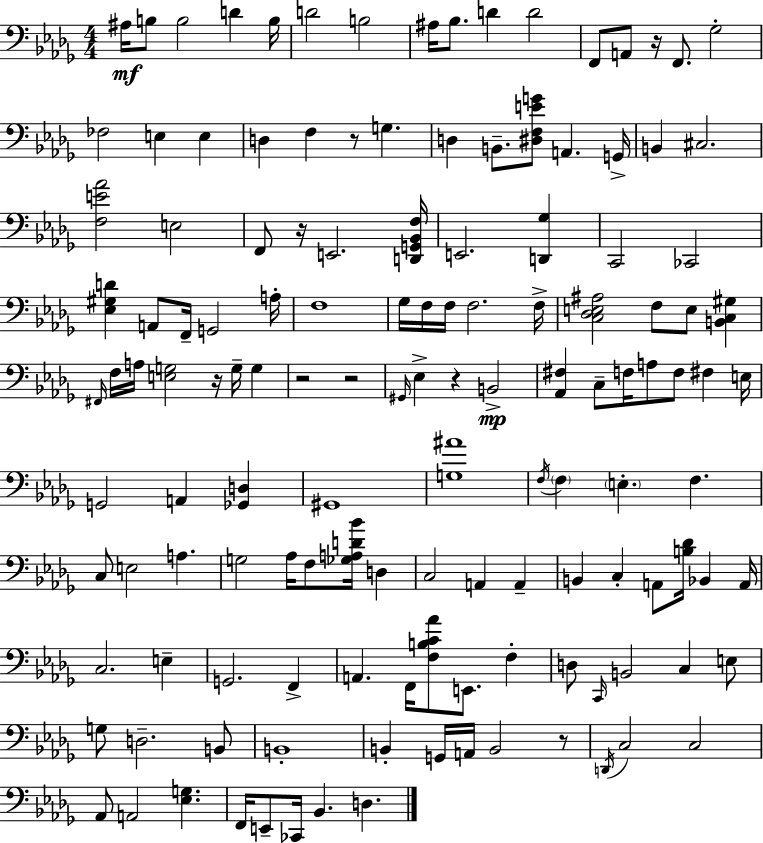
{
  \clef bass
  \numericTimeSignature
  \time 4/4
  \key bes \minor
  ais16\mf b8 b2 d'4 b16 | d'2 b2 | ais16 bes8. d'4 d'2 | f,8 a,8 r16 f,8. ges2-. | \break fes2 e4 e4 | d4 f4 r8 g4. | d4 b,8.-- <dis f e' g'>8 a,4. g,16-> | b,4 cis2. | \break <f e' aes'>2 e2 | f,8 r16 e,2. <d, g, bes, f>16 | e,2. <d, ges>4 | c,2 ces,2 | \break <ees gis d'>4 a,8 f,16-- g,2 a16-. | f1 | ges16 f16 f16 f2. f16-> | <c des e ais>2 f8 e8 <b, c gis>4 | \break \grace { fis,16 } f16 a16 <e g>2 r16 g16-- g4 | r2 r2 | \grace { gis,16 } ees4-> r4 b,2->\mp | <aes, fis>4 c8-- f16 a8 f8 fis4 e16 | \break g,2 a,4 <ges, d>4 | gis,1 | <g ais'>1 | \acciaccatura { f16 } \parenthesize f4 \parenthesize e4.-. f4. | \break c8 e2 a4. | g2 aes16 f8 <ges a d' bes'>16 d4 | c2 a,4 a,4-- | b,4 c4-. a,8 <b des'>16 bes,4 a,16 | \break c2. e4-- | g,2. f,4-> | a,4. f,16 <f b c' aes'>8 e,8. f4-. | d8 \grace { c,16 } b,2 c4 e8 | \break g8 d2.-- b,8 | b,1-. | b,4-. g,16 a,16 b,2 r8 | \acciaccatura { d,16 } c2 c2 | \break aes,8 a,2 <ees g>4. | f,16 e,8-- ces,16 bes,4. d4. | \bar "|."
}